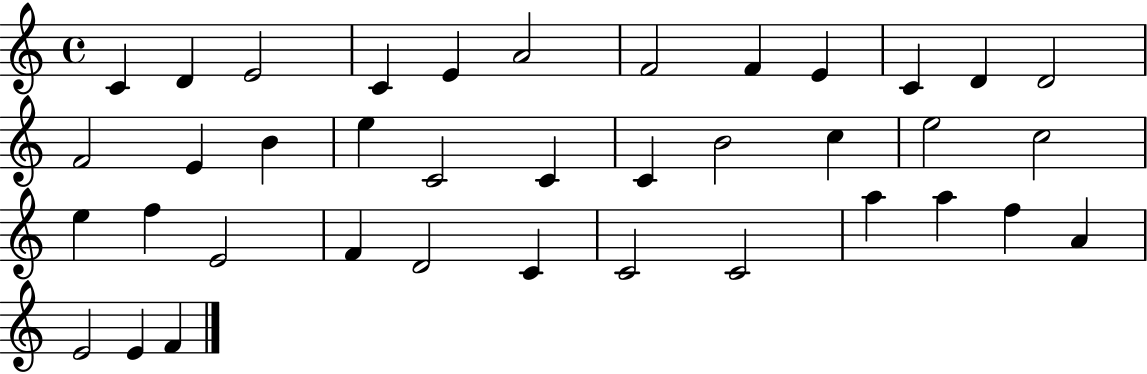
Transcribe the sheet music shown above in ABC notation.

X:1
T:
M:C
L:1/8
K:C
C2 D2 E4 | C2 E2 A4 | F4 F2 E2 | C2 D2 D4 |
F4 E2 B2 | e2 C4 C2 | C2 B4 c2 | e4 c4 |
e2 f2 E4 | F2 D4 C2 | C4 C4 | a2 a2 f2 A2 |
E4 E2 F2 |]